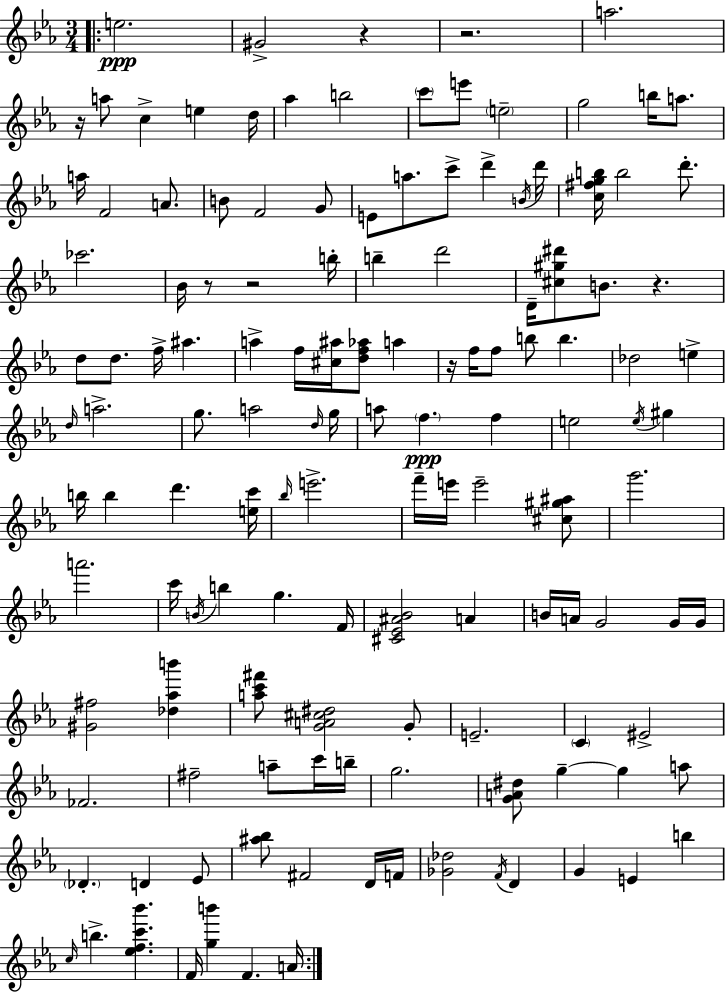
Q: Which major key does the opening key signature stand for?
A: Eb major